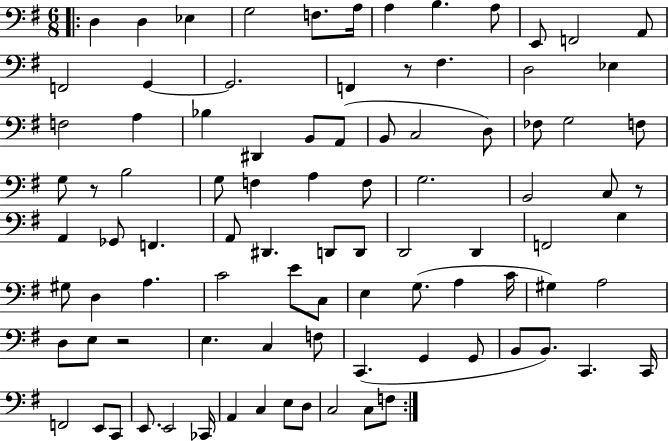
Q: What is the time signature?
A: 6/8